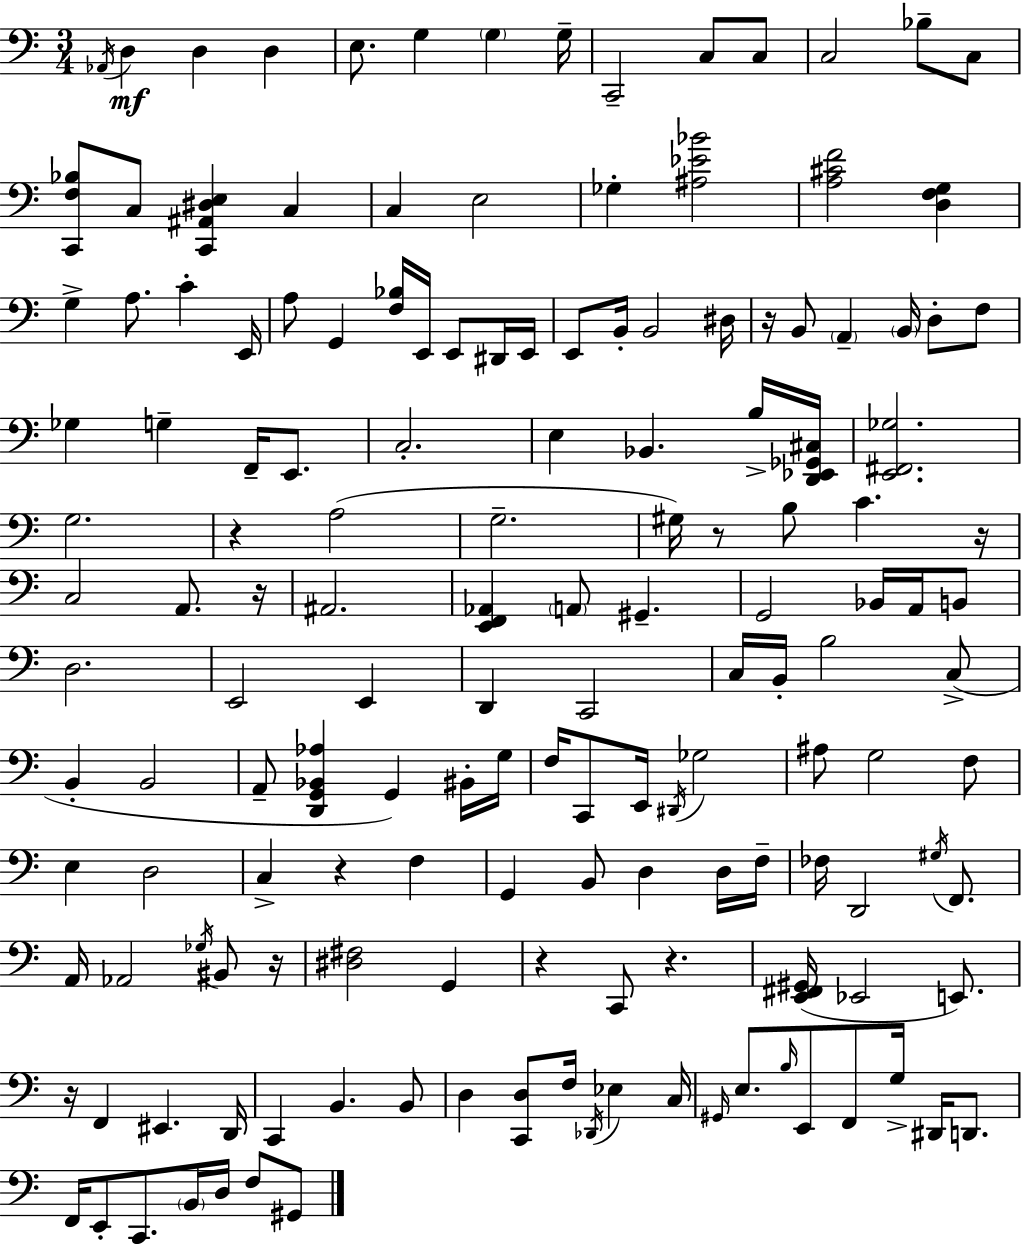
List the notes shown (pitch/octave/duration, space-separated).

{Ab2/s} D3/q D3/q D3/q E3/e. G3/q G3/q G3/s C2/h C3/e C3/e C3/h Bb3/e C3/e [C2,F3,Bb3]/e C3/e [C2,A#2,D#3,E3]/q C3/q C3/q E3/h Gb3/q [A#3,Eb4,Bb4]/h [A3,C#4,F4]/h [D3,F3,G3]/q G3/q A3/e. C4/q E2/s A3/e G2/q [F3,Bb3]/s E2/s E2/e D#2/s E2/s E2/e B2/s B2/h D#3/s R/s B2/e A2/q B2/s D3/e F3/e Gb3/q G3/q F2/s E2/e. C3/h. E3/q Bb2/q. B3/s [D2,Eb2,Gb2,C#3]/s [E2,F#2,Gb3]/h. G3/h. R/q A3/h G3/h. G#3/s R/e B3/e C4/q. R/s C3/h A2/e. R/s A#2/h. [E2,F2,Ab2]/q A2/e G#2/q. G2/h Bb2/s A2/s B2/e D3/h. E2/h E2/q D2/q C2/h C3/s B2/s B3/h C3/e B2/q B2/h A2/e [D2,G2,Bb2,Ab3]/q G2/q B#2/s G3/s F3/s C2/e E2/s {D#2/s} Gb3/h A#3/e G3/h F3/e E3/q D3/h C3/q R/q F3/q G2/q B2/e D3/q D3/s F3/s Fb3/s D2/h {G#3/s} F2/e. A2/s Ab2/h {Gb3/s} B#2/e R/s [D#3,F#3]/h G2/q R/q C2/e R/q. [E2,F#2,G#2]/s Eb2/h E2/e. R/s F2/q E#2/q. D2/s C2/q B2/q. B2/e D3/q [C2,D3]/e F3/s {Db2/s} Eb3/q C3/s {G#2/s} E3/e. {B3/s} E2/e F2/e G3/s D#2/s D2/e. F2/s E2/e C2/e. B2/s D3/s F3/e G#2/e